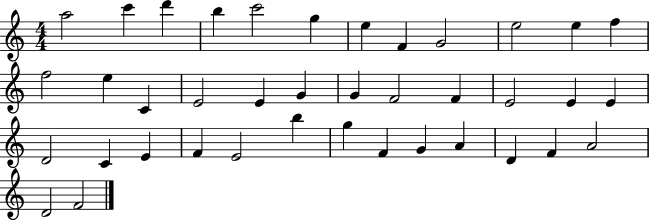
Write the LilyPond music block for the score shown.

{
  \clef treble
  \numericTimeSignature
  \time 4/4
  \key c \major
  a''2 c'''4 d'''4 | b''4 c'''2 g''4 | e''4 f'4 g'2 | e''2 e''4 f''4 | \break f''2 e''4 c'4 | e'2 e'4 g'4 | g'4 f'2 f'4 | e'2 e'4 e'4 | \break d'2 c'4 e'4 | f'4 e'2 b''4 | g''4 f'4 g'4 a'4 | d'4 f'4 a'2 | \break d'2 f'2 | \bar "|."
}